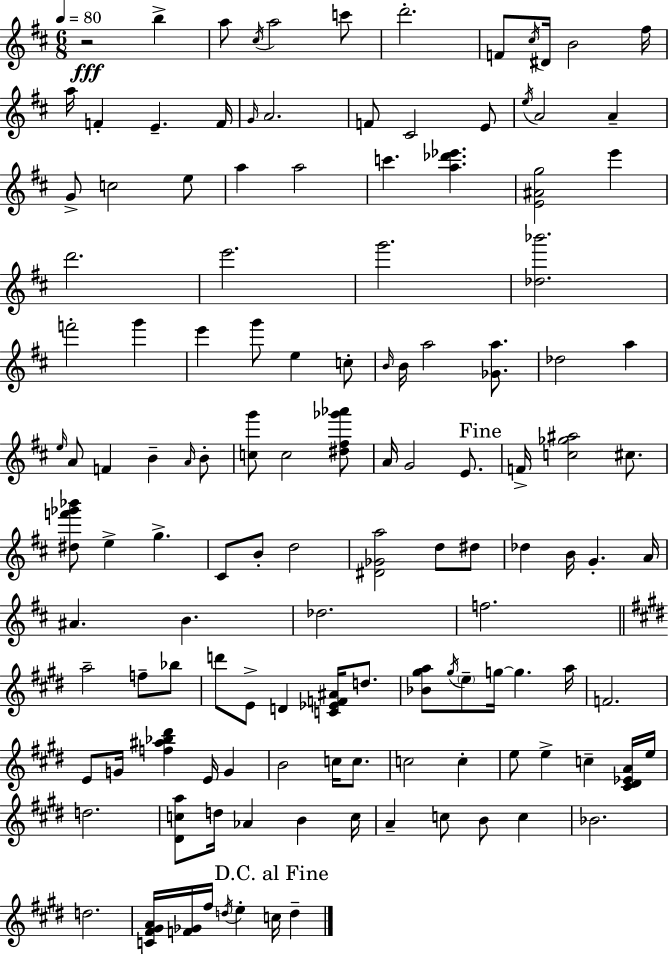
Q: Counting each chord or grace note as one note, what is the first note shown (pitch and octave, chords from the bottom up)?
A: B5